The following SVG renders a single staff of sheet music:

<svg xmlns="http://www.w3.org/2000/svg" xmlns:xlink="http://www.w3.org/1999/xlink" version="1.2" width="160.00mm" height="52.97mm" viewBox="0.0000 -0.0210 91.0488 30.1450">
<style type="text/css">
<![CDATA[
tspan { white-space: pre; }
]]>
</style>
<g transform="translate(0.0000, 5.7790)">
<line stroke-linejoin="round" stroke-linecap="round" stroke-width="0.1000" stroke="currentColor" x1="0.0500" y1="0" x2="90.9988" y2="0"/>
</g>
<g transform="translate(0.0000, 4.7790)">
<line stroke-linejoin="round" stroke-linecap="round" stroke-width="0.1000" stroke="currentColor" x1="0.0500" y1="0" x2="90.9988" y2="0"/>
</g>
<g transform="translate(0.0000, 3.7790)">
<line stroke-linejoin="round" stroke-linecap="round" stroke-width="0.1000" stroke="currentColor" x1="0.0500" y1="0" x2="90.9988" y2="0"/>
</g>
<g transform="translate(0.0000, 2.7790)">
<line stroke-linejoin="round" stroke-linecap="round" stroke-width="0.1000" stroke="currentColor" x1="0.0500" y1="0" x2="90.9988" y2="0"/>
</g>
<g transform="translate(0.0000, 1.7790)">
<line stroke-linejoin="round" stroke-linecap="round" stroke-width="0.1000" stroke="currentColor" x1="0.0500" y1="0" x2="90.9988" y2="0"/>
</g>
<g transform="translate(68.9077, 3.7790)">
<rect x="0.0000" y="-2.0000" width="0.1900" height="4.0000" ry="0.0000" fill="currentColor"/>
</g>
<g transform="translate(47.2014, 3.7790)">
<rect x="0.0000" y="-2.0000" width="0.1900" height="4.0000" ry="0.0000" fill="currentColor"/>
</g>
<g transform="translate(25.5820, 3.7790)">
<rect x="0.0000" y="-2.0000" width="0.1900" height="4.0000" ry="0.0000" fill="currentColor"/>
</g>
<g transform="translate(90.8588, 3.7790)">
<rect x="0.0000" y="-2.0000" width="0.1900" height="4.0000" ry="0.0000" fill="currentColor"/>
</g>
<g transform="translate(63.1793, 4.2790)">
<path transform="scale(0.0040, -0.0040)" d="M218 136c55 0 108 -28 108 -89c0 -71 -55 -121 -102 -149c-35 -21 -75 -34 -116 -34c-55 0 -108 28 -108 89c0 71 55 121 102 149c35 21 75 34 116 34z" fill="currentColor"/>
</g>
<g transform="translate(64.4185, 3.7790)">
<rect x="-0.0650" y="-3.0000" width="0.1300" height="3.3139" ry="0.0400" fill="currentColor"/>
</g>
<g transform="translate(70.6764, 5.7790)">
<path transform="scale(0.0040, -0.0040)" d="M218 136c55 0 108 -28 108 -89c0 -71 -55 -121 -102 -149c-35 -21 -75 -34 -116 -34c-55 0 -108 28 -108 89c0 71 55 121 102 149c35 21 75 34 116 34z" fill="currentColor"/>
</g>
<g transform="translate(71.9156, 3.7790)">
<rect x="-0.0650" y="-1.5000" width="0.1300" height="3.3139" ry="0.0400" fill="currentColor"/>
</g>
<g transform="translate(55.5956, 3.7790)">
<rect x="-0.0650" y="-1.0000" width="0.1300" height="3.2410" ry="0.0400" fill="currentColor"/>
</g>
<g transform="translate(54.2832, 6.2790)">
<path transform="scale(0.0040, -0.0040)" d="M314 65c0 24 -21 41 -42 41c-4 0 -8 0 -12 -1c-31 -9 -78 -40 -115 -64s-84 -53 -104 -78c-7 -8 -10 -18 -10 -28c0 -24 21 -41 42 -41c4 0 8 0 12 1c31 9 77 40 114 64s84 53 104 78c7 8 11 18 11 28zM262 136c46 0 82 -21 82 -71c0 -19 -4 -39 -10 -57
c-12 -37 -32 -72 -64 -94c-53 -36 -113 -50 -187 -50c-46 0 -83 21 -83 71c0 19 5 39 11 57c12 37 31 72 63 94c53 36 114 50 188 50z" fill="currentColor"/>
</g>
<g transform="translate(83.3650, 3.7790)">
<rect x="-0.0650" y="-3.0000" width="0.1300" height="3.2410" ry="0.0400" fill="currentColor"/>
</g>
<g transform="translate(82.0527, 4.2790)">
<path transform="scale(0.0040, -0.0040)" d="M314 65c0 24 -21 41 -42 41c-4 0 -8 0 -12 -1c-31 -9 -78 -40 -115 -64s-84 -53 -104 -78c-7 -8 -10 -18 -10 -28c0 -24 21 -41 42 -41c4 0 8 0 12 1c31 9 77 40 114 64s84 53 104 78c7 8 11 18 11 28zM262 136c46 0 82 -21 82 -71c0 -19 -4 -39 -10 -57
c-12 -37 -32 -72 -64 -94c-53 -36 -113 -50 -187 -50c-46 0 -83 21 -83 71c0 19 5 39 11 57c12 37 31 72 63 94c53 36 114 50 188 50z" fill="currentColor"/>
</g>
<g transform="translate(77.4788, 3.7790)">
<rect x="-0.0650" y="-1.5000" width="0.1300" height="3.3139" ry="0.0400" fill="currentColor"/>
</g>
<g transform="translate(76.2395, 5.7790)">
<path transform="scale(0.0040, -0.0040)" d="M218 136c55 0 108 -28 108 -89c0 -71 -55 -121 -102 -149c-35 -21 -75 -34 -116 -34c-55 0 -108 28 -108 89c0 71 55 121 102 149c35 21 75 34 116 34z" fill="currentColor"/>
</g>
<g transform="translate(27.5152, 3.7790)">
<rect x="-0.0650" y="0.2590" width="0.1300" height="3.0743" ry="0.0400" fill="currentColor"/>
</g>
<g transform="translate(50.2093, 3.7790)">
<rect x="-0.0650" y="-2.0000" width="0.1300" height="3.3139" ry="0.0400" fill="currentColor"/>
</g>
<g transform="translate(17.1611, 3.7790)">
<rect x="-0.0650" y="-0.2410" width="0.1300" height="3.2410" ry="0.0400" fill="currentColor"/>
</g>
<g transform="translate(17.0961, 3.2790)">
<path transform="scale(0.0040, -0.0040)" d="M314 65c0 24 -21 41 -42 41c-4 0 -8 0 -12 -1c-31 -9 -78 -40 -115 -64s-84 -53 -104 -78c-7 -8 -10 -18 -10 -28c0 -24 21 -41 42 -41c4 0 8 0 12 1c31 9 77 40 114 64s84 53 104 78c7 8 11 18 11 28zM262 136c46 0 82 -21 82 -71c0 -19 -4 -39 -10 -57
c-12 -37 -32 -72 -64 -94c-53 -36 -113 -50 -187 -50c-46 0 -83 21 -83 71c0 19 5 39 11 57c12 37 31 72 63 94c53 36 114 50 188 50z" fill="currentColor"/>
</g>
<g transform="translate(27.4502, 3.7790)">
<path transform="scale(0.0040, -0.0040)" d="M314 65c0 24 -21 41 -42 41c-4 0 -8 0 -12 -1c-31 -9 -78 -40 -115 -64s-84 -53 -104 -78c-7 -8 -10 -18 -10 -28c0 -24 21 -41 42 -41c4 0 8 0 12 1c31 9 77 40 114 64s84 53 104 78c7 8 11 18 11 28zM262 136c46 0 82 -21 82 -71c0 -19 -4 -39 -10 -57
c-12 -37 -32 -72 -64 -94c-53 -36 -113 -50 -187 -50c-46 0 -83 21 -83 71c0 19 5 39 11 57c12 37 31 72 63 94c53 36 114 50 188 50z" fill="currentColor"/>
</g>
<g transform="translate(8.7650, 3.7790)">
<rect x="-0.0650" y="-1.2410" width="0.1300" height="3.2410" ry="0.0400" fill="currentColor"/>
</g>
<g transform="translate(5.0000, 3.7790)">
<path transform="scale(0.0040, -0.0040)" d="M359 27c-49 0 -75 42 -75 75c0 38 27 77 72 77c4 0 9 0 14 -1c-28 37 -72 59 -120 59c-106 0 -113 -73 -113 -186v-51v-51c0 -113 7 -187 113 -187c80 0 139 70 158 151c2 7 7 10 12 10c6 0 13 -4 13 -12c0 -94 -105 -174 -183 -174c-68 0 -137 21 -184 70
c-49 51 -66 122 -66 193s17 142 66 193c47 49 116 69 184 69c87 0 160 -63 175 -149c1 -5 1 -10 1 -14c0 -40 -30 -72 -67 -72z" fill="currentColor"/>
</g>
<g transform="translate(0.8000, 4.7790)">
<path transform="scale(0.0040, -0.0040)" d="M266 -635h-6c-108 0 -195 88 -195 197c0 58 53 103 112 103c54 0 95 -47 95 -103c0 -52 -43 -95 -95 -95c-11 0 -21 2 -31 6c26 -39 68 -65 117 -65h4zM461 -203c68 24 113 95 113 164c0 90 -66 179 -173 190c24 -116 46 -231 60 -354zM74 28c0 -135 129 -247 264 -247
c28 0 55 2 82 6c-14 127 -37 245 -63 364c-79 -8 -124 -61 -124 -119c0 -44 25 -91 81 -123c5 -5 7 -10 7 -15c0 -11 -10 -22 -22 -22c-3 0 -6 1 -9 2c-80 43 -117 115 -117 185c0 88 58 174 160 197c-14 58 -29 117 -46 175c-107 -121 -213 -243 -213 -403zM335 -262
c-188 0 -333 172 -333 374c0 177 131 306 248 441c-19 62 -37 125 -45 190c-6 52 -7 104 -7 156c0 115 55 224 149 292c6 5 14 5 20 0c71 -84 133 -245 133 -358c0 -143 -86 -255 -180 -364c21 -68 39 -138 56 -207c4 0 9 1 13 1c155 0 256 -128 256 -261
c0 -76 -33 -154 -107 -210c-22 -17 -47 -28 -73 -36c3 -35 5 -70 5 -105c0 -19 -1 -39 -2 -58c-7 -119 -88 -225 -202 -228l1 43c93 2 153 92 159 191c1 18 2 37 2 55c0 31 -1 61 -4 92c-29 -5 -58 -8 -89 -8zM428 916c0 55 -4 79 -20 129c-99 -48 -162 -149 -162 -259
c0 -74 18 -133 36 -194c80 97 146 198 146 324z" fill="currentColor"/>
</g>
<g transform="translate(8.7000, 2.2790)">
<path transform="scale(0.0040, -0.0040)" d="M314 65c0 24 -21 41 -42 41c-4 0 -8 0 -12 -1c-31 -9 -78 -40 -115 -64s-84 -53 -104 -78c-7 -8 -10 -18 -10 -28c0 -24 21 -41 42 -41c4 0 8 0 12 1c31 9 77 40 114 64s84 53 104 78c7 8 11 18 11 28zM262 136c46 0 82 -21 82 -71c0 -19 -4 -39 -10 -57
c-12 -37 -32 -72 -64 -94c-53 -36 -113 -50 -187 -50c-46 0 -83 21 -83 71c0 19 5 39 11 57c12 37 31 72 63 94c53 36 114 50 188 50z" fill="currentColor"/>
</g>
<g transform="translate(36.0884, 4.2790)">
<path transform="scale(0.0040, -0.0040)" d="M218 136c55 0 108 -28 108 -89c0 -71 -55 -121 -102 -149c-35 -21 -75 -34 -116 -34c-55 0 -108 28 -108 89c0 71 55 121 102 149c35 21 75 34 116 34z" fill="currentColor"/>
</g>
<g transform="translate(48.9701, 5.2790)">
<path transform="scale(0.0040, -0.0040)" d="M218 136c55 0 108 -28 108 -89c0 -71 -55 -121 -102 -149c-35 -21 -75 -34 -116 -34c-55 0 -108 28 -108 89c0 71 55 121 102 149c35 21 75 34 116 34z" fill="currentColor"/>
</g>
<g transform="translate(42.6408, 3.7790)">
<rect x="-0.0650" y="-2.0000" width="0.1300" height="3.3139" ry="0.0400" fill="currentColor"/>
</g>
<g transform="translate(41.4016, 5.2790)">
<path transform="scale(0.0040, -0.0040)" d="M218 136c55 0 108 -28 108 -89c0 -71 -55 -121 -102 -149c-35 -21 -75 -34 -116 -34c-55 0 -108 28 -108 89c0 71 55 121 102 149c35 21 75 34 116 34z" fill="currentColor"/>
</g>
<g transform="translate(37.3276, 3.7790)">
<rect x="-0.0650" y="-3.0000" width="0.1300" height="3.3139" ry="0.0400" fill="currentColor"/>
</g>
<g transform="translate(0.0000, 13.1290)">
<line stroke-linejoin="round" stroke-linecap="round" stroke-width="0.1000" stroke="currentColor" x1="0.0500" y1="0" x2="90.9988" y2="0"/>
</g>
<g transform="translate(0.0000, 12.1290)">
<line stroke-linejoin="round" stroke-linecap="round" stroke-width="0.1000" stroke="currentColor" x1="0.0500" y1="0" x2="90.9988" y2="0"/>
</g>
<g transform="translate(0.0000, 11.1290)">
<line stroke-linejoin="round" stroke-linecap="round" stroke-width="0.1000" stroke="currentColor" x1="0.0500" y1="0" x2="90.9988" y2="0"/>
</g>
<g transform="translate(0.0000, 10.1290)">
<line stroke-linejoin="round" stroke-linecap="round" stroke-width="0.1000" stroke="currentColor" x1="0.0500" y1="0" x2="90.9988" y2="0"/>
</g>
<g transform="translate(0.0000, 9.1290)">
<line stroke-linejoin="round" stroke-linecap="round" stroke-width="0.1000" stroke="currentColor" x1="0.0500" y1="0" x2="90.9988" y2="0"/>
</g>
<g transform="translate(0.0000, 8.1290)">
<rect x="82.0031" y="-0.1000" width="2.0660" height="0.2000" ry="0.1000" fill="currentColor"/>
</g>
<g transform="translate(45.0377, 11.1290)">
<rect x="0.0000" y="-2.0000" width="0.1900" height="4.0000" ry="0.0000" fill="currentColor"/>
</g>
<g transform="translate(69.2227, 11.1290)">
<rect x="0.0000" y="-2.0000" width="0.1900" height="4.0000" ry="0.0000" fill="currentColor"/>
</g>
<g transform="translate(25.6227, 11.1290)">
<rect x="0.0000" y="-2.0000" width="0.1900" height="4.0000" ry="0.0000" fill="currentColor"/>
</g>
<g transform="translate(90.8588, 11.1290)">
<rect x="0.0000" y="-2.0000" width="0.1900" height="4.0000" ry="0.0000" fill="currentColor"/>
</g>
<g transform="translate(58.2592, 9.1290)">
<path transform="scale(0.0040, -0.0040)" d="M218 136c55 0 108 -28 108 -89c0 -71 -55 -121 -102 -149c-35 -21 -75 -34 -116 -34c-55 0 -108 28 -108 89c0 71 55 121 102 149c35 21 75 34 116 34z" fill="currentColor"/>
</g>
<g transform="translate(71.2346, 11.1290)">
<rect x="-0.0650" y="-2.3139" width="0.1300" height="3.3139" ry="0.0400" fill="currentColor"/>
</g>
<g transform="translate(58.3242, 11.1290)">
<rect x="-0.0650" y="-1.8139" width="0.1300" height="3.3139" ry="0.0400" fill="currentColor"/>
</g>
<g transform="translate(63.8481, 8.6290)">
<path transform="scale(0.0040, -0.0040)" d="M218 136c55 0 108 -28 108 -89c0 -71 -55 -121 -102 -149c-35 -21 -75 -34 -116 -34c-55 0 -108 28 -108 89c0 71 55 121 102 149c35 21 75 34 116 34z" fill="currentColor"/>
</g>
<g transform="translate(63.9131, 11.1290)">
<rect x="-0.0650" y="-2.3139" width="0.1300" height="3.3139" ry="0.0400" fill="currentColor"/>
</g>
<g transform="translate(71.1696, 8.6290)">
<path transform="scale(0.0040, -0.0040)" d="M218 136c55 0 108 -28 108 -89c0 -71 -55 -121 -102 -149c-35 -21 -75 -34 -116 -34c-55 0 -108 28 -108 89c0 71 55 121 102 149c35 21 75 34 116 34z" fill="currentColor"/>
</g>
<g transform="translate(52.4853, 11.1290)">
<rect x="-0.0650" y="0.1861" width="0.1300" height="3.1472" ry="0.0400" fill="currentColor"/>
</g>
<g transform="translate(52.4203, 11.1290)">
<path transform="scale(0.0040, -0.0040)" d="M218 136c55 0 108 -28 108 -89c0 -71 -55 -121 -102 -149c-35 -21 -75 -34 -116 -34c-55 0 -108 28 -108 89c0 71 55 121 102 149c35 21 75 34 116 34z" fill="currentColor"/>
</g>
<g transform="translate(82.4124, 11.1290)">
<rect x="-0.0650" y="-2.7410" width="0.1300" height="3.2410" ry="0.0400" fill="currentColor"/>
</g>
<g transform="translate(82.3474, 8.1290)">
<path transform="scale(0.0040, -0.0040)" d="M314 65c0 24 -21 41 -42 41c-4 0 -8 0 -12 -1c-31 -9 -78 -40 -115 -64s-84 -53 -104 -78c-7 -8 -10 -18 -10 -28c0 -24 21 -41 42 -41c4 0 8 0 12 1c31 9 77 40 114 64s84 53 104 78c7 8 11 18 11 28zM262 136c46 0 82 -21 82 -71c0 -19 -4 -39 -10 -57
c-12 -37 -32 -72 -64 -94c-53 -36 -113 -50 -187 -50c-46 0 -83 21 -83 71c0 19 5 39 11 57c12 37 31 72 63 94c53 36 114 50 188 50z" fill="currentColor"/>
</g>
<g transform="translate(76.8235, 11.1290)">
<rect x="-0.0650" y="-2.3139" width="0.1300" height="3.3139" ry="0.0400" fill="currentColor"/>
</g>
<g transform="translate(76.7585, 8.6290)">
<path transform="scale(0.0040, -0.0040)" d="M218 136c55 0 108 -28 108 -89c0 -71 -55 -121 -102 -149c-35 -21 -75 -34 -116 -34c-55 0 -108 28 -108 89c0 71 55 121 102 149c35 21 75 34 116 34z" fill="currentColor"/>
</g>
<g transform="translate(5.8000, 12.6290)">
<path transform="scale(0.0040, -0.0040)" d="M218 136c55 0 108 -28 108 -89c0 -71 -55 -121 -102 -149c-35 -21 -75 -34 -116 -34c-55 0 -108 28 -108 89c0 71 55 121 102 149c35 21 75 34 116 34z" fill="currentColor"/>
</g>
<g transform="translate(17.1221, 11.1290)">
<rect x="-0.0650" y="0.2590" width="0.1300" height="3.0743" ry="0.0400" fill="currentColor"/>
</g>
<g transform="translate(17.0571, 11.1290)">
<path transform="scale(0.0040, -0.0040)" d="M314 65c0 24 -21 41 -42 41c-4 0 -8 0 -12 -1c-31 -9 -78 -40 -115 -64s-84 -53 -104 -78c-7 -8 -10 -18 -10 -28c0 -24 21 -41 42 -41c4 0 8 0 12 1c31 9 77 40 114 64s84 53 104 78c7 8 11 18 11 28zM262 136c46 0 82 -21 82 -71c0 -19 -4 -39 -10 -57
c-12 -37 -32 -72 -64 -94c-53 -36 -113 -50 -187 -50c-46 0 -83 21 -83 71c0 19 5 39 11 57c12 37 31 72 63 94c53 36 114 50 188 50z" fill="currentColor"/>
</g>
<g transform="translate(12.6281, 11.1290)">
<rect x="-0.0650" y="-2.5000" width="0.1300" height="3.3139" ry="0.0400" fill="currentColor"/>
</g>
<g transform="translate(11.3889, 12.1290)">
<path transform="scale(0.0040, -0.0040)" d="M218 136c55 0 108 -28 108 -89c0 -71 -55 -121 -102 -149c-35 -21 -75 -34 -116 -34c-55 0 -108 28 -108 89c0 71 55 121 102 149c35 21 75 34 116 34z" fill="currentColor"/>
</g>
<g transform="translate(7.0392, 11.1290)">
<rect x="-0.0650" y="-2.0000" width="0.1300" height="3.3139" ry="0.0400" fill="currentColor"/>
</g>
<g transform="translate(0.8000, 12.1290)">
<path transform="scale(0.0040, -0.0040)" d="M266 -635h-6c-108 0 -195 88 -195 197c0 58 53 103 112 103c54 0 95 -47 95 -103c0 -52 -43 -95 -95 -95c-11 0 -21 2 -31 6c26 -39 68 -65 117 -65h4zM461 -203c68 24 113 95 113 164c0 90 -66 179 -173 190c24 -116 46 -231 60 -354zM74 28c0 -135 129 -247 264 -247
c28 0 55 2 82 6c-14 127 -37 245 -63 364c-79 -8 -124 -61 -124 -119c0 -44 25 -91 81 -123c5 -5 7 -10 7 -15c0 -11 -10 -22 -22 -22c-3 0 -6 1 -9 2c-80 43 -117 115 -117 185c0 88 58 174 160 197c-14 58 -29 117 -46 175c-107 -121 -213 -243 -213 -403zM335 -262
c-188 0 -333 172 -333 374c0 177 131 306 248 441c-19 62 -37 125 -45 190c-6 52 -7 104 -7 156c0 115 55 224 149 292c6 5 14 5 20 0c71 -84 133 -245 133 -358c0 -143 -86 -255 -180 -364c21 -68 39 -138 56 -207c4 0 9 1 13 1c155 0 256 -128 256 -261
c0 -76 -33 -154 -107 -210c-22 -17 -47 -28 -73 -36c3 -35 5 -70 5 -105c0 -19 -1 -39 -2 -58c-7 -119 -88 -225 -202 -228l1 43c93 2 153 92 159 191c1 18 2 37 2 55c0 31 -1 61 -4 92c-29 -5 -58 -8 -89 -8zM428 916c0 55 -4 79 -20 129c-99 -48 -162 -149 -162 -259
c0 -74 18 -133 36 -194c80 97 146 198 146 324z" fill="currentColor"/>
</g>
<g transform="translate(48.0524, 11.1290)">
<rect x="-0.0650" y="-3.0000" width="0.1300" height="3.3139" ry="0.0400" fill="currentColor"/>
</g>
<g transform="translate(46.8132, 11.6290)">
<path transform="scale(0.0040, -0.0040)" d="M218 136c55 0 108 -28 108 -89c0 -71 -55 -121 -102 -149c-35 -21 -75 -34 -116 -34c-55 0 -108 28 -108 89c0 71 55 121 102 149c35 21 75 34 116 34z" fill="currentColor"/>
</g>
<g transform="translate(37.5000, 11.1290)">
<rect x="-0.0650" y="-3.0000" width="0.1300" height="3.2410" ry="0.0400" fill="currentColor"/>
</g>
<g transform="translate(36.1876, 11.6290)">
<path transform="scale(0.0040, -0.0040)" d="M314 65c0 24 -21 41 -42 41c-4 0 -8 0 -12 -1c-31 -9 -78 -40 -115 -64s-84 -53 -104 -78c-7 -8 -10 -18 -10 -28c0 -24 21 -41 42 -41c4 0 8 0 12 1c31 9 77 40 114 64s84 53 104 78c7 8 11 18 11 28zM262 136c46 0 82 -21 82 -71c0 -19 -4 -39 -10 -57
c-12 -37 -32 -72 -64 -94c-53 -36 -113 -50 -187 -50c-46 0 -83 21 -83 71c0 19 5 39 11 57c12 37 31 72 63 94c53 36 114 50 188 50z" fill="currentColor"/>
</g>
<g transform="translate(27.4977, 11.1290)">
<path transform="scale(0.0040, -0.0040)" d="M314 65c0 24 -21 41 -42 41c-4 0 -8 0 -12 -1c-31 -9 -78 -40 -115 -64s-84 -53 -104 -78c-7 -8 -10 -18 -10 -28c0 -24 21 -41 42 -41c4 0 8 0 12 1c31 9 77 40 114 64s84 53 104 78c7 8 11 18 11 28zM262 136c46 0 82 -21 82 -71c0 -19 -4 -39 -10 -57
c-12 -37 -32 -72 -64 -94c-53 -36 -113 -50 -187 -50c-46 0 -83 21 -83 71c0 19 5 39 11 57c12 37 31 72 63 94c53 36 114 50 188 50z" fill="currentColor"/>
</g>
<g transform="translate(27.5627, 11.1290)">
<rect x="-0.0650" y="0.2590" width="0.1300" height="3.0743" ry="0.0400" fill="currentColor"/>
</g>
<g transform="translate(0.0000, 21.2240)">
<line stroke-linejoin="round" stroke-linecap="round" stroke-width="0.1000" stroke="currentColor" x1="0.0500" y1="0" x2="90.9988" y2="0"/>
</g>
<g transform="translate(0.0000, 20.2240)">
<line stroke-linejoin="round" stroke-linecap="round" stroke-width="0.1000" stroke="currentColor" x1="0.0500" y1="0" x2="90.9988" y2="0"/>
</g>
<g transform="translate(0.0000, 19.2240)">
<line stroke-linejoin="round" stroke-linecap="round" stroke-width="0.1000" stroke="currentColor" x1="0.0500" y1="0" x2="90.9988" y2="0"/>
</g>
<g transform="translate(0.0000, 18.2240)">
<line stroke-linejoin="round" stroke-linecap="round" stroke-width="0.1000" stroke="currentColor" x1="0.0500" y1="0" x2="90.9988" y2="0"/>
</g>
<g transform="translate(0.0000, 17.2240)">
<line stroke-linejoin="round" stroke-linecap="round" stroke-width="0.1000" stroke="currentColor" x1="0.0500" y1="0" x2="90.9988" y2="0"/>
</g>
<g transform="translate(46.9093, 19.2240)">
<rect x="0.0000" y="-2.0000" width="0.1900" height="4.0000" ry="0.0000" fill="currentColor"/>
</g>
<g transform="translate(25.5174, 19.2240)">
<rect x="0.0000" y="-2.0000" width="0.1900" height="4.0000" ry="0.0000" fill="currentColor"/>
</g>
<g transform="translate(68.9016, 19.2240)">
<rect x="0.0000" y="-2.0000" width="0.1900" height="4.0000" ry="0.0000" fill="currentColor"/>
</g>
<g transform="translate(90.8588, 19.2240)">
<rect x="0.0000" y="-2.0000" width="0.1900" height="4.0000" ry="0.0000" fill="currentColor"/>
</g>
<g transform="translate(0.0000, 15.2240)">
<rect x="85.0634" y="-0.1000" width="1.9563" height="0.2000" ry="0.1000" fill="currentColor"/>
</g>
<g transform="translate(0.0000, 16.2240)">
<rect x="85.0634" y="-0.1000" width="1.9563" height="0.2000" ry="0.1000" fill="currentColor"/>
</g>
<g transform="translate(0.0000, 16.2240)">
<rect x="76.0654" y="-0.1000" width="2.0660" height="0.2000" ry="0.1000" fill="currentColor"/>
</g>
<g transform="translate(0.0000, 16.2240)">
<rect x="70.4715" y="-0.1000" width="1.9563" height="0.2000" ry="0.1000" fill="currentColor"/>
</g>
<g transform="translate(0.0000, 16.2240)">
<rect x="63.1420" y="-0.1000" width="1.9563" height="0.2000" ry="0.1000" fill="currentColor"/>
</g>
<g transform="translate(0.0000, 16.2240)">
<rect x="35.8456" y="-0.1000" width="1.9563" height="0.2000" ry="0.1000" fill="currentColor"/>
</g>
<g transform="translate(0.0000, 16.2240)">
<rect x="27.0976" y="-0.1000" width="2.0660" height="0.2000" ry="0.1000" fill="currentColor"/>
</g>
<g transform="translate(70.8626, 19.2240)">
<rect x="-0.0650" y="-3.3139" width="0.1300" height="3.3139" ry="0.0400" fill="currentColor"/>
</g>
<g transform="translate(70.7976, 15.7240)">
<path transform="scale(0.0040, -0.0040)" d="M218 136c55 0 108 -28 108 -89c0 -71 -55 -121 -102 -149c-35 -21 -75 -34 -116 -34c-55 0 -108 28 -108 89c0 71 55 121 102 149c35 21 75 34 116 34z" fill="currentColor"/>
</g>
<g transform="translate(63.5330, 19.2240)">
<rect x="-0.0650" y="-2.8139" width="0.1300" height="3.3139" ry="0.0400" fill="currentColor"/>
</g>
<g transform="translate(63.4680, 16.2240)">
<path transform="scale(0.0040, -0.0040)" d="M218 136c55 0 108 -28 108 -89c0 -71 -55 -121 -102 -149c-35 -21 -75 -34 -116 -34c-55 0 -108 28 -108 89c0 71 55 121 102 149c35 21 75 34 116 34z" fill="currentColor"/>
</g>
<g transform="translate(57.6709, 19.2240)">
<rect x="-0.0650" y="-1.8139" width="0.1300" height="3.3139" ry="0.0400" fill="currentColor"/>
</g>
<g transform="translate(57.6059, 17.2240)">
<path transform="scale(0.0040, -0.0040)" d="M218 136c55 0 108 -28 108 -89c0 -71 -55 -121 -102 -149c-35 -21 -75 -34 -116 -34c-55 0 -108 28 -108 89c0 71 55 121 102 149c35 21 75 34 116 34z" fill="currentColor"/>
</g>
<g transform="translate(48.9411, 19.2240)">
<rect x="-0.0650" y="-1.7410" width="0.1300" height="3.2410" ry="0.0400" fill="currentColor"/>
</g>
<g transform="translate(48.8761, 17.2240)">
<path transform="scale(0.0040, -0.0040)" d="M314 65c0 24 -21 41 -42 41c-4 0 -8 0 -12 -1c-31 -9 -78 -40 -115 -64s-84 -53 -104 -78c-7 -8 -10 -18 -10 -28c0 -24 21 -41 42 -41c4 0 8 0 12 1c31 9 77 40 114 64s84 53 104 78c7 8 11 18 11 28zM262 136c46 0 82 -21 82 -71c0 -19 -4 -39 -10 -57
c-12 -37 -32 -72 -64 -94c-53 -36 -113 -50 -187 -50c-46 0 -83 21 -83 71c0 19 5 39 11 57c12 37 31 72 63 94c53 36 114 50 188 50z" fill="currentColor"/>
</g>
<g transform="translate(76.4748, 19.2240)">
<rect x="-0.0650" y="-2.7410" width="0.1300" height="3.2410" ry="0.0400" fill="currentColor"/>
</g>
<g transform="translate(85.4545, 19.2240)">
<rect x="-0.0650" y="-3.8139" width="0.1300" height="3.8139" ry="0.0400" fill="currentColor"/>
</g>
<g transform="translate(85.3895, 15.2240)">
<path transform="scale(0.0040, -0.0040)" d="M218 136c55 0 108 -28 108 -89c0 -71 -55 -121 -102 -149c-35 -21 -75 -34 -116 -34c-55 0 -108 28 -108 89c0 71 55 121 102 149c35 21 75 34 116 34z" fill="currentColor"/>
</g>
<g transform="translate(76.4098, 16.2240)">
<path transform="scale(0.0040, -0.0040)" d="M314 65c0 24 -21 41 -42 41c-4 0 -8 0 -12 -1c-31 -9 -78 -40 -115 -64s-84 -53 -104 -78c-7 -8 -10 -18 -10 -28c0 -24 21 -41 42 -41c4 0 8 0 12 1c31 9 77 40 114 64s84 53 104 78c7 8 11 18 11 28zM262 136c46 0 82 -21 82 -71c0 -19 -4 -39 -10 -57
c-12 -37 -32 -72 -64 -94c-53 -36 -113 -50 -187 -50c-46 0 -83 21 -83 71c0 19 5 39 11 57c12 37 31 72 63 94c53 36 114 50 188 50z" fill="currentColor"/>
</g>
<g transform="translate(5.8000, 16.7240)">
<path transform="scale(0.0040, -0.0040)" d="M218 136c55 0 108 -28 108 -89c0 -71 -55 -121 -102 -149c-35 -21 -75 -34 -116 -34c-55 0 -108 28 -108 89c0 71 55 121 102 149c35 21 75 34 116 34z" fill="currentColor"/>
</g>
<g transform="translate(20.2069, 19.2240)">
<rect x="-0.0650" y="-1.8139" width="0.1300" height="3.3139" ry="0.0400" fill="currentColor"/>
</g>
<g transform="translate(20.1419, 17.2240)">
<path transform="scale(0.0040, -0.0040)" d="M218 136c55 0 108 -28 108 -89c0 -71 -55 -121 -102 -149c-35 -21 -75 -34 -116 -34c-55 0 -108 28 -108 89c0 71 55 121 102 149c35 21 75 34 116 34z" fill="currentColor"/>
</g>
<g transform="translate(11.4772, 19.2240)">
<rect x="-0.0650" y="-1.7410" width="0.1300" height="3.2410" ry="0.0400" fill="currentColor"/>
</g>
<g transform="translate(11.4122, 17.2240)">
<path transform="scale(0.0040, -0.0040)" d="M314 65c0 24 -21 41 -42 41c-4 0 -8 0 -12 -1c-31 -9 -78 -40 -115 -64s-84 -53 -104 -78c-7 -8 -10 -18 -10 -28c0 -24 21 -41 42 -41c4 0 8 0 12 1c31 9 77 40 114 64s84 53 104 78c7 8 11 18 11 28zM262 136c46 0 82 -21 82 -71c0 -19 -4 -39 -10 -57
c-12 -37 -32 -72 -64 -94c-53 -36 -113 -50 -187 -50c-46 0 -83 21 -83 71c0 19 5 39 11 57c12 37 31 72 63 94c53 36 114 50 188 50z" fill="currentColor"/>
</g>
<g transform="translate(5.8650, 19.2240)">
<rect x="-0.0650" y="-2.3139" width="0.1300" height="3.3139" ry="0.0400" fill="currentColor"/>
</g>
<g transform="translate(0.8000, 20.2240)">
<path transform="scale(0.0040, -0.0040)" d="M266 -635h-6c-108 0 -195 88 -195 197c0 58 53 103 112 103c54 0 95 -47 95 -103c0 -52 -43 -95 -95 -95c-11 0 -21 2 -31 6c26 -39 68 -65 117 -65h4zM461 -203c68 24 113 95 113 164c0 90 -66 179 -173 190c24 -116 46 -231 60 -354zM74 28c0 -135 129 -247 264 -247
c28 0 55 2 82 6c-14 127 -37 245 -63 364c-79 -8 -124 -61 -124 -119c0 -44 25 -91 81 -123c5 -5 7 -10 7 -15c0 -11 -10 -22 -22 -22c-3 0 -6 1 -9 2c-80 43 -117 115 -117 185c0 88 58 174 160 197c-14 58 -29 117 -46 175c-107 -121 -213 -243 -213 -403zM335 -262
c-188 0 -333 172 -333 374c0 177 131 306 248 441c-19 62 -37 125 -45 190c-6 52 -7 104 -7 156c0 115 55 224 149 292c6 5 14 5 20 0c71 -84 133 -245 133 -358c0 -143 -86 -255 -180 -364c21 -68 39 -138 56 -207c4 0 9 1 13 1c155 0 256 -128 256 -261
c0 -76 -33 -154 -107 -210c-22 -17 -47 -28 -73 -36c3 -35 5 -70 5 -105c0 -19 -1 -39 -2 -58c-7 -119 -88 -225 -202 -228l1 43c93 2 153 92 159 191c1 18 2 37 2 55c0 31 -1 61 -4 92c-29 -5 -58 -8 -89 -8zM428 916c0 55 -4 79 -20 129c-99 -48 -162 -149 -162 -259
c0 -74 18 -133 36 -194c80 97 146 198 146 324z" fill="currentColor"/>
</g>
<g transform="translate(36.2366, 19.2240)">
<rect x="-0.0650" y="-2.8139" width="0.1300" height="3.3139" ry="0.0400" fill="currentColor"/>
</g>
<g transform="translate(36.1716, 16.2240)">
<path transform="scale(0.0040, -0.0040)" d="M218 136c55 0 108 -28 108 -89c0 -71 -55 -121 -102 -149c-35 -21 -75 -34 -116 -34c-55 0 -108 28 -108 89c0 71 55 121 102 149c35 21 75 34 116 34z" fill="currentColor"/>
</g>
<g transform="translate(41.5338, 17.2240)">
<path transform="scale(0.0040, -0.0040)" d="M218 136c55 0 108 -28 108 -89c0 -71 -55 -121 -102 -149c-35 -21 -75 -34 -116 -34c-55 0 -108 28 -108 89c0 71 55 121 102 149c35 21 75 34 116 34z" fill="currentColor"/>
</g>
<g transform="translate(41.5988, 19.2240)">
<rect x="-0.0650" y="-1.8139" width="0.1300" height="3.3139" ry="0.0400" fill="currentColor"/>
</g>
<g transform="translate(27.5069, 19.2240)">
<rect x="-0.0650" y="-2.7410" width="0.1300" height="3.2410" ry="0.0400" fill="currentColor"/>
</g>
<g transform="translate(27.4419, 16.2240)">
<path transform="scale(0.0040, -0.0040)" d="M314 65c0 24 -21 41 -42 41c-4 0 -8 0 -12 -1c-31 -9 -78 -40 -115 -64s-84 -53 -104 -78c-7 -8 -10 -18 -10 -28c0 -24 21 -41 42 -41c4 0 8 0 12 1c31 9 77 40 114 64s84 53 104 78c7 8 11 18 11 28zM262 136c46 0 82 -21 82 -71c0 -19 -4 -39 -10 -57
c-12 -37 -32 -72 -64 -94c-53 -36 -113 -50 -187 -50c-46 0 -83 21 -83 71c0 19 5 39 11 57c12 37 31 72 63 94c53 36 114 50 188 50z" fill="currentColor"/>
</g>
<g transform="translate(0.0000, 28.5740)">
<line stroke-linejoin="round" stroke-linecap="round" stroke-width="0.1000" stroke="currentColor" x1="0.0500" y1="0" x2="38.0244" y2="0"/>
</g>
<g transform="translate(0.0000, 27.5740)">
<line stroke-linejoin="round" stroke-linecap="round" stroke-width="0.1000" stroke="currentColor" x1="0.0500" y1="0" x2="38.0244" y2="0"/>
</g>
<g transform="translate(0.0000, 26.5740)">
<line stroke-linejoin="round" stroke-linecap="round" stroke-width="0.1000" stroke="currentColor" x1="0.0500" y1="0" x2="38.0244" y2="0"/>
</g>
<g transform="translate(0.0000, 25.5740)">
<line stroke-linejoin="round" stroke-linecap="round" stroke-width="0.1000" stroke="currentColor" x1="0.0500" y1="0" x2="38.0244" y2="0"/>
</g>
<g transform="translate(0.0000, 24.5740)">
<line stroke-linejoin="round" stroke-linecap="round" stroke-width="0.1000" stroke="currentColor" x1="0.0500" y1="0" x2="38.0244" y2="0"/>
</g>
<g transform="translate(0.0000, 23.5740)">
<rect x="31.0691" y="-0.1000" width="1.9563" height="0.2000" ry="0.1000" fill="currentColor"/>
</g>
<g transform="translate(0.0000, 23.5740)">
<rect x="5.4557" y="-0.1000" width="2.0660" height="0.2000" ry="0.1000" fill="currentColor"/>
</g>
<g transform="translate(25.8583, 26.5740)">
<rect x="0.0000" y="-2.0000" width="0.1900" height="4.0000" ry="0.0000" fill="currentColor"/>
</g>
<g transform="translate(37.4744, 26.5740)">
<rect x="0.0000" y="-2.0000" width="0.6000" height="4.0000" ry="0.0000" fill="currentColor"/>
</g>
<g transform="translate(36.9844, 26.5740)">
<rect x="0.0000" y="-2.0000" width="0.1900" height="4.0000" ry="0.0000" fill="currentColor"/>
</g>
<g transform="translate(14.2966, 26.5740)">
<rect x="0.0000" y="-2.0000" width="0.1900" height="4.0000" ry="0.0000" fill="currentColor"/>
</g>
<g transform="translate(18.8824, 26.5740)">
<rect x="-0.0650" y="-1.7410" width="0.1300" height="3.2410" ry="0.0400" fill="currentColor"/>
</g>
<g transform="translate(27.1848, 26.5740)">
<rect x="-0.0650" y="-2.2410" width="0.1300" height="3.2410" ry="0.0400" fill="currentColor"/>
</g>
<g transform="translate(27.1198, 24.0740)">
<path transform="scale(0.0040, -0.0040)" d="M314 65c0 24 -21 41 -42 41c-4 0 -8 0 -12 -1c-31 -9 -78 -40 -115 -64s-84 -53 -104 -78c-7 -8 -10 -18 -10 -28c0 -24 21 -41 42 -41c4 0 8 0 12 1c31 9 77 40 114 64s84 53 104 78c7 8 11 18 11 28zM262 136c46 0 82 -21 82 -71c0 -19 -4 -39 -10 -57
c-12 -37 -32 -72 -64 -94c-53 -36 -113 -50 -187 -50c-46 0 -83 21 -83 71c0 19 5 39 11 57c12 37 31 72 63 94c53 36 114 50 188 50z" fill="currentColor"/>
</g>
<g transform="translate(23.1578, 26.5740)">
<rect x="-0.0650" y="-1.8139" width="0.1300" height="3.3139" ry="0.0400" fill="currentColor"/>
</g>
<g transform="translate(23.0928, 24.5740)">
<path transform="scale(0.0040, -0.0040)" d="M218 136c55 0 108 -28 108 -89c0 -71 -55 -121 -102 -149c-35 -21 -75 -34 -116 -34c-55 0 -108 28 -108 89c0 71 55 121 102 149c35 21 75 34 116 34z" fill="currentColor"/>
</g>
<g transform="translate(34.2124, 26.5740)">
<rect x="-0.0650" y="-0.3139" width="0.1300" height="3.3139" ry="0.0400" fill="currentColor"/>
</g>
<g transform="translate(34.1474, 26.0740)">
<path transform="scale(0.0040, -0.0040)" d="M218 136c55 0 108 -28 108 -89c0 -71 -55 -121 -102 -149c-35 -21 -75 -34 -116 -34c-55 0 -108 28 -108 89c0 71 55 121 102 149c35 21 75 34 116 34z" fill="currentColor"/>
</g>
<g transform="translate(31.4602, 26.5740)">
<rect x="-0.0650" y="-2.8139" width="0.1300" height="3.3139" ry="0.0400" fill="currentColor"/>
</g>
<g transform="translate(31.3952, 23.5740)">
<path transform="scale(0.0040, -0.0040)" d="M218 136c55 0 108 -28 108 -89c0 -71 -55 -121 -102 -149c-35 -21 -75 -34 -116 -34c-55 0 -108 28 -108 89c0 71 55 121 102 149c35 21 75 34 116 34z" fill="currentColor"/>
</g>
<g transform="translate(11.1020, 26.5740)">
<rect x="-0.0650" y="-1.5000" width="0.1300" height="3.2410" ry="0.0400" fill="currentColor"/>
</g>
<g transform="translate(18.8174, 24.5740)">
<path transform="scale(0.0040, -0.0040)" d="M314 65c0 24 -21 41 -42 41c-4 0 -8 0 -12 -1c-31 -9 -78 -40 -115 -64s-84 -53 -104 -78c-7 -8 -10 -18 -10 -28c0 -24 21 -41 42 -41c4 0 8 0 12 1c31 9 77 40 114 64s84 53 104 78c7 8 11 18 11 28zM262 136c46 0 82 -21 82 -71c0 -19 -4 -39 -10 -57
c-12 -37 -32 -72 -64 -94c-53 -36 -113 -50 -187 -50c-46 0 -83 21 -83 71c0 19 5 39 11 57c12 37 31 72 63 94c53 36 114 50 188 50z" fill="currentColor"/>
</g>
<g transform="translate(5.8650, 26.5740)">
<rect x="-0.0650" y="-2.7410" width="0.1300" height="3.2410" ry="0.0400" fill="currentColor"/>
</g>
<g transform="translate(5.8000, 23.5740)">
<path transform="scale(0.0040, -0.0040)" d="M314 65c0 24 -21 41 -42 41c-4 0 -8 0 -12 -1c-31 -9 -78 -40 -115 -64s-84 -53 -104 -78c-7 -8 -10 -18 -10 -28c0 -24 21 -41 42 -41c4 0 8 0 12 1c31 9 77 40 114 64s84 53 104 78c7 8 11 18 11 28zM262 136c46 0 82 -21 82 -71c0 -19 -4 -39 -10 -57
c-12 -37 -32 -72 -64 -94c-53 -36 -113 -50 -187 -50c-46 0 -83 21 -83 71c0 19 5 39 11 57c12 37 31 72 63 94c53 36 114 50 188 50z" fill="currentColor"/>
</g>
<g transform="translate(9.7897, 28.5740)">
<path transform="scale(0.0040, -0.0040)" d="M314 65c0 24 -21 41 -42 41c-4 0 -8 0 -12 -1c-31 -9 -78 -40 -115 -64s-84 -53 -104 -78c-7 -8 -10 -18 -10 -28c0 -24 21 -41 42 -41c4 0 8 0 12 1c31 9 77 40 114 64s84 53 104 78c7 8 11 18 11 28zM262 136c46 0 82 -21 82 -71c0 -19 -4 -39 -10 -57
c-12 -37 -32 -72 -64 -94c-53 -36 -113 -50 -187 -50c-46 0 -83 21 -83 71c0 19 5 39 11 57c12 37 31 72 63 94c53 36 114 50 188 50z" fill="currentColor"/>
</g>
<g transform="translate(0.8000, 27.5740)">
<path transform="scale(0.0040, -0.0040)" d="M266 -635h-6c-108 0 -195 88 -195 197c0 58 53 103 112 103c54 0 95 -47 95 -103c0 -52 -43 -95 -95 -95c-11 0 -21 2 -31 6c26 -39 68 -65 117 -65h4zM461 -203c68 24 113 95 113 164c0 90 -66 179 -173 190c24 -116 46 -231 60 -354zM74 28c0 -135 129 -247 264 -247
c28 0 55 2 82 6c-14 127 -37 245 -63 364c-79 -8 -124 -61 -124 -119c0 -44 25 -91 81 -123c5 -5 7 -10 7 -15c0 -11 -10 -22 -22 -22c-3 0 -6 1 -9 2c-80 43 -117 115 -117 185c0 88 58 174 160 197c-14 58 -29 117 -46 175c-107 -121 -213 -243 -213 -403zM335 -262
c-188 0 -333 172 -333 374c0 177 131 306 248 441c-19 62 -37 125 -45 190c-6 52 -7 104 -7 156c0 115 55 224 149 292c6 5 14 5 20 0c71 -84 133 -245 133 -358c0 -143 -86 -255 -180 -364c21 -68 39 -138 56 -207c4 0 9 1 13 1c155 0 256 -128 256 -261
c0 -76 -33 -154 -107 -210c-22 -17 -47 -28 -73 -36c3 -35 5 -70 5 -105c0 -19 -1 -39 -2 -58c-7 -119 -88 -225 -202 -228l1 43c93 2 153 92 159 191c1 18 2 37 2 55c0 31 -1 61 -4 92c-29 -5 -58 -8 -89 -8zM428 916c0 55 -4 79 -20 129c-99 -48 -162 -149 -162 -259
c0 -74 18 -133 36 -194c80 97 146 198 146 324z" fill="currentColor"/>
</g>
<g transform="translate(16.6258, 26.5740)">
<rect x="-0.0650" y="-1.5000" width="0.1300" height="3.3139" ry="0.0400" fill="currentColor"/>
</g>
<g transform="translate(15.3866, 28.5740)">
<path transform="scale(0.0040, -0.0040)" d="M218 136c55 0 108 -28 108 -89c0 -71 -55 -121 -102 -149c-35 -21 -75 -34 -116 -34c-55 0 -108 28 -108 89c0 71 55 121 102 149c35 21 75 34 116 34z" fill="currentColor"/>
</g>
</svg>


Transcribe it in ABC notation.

X:1
T:
M:C
L:1/8
K:C
e4 c4 | B4 A2 F2 | F2 D4 A2 | E2 E2 A4 |
F2 G2 B4 | B4 A4 | A2 B2 f2 g2 | g2 g2 a4 |
g2 f4 f2 | a4 a2 f2 | f4 f2 a2 | b2 a4 c'2 |
a4 E4 | E2 f4 f2 | g4 a2 c2 |]